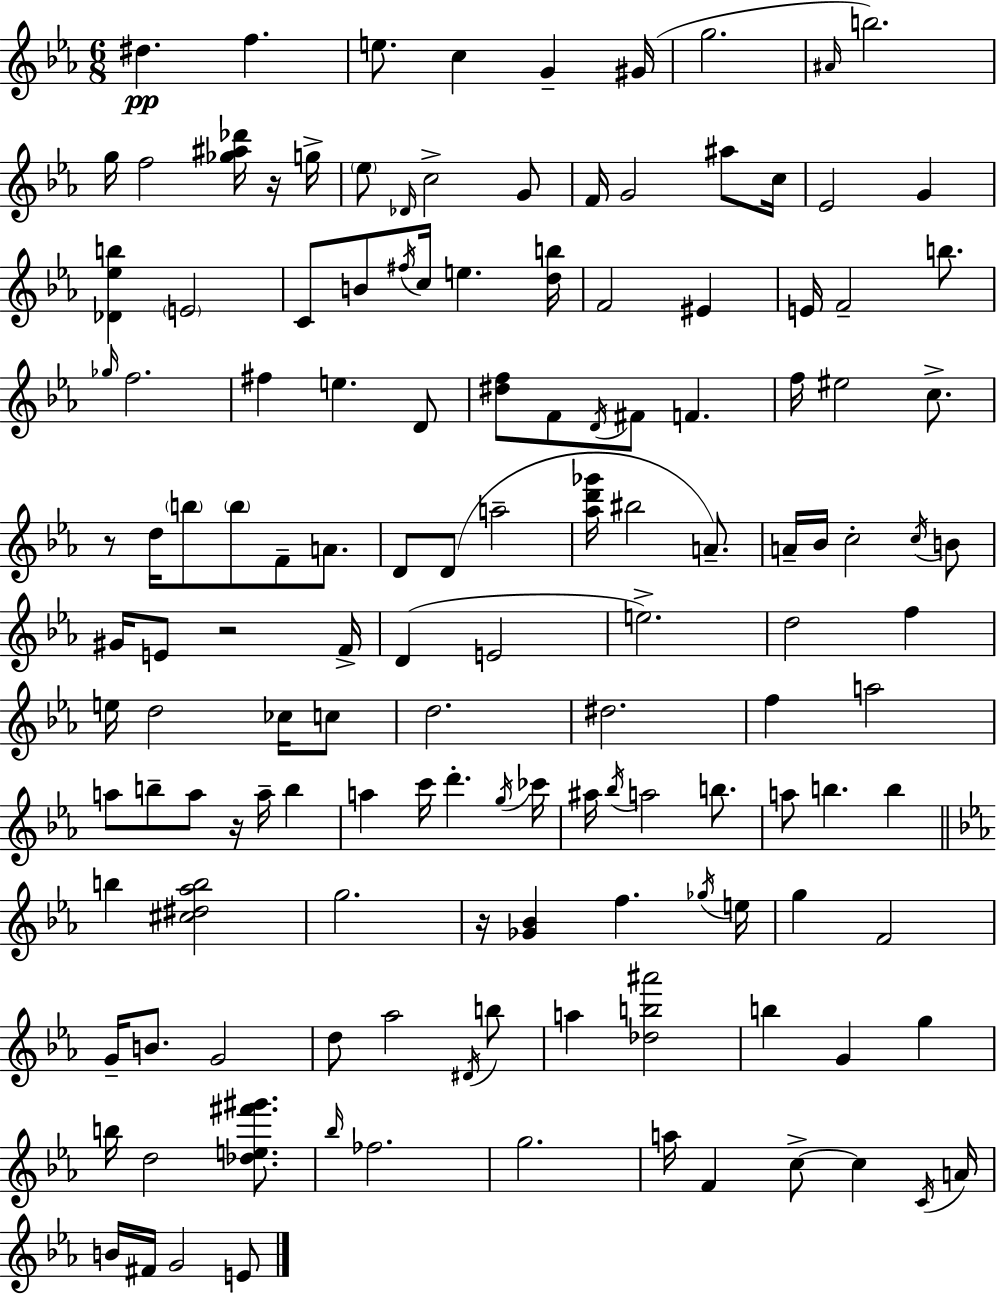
X:1
T:
M:6/8
L:1/8
K:Cm
!pp!^d3 f3 | =e3/2 c2 !tenuto!G2 (^G/2 | g6 | {^A/2} =b6) |
g/2 f4 [_g^a_d']/2 z/2 !accent!=g/2 | e {_D/2} !accent!c4 G | F/2 G4 ^a c/2 | E4 G2 |
[_De=b]2 =E4 | C =B {/^f/2} c/2 =e3 [d=b]/2 | F4 ^E2 | =E/2 !tenuto!F4 =b3/2 |
{_g/2} f6 | ^f2 =e3 D | [^df] F {/=D/2} ^F =F3 | f/2 ^e4 !accent!c3/2 |
z d/2 =b =b !tenuto!F =A3/2 | D (D !tenuto!=a4 | [ad'_g']/2 ^b4 !tenuto!=A3/2) | !tenuto!=A/2 B/2 .c4 {/c/2} =B |
^G/2 =E z4 !accent!F/2 | (D2 =E4 | !accent!=e6) | d4 f2 |
=e/2 d4 _c/2 =c | d6 | ^d6 | f2 =a4 |
=a !tenuto!=b =a z/2 !tenuto!=a/2 =b2 | =a2 c'/2 .d'3 {/g/2} _c'/2 | ^a/2 {/b/2} =a4 =b3/2 | =a =b3 =b2 ||
K:Eb
=b2 [^c^da=b]4 | g6 | z/2 [_GB]2 f3 {/_g/2} =e/2 | g2 F4 |
!tenuto!G/2 =B3/2 G4 | d a4 {/^D/2} =b | =a2 [_d=b^a']4 | =b2 G2 g2 |
=b/2 d4 [_d=e^f'^g']3/2 | {b/2} _f6 | g6 | =a/2 F2 !accent!c- c2 {/C/2} =A/2 |
=B/2 ^F/2 G4 =E |]